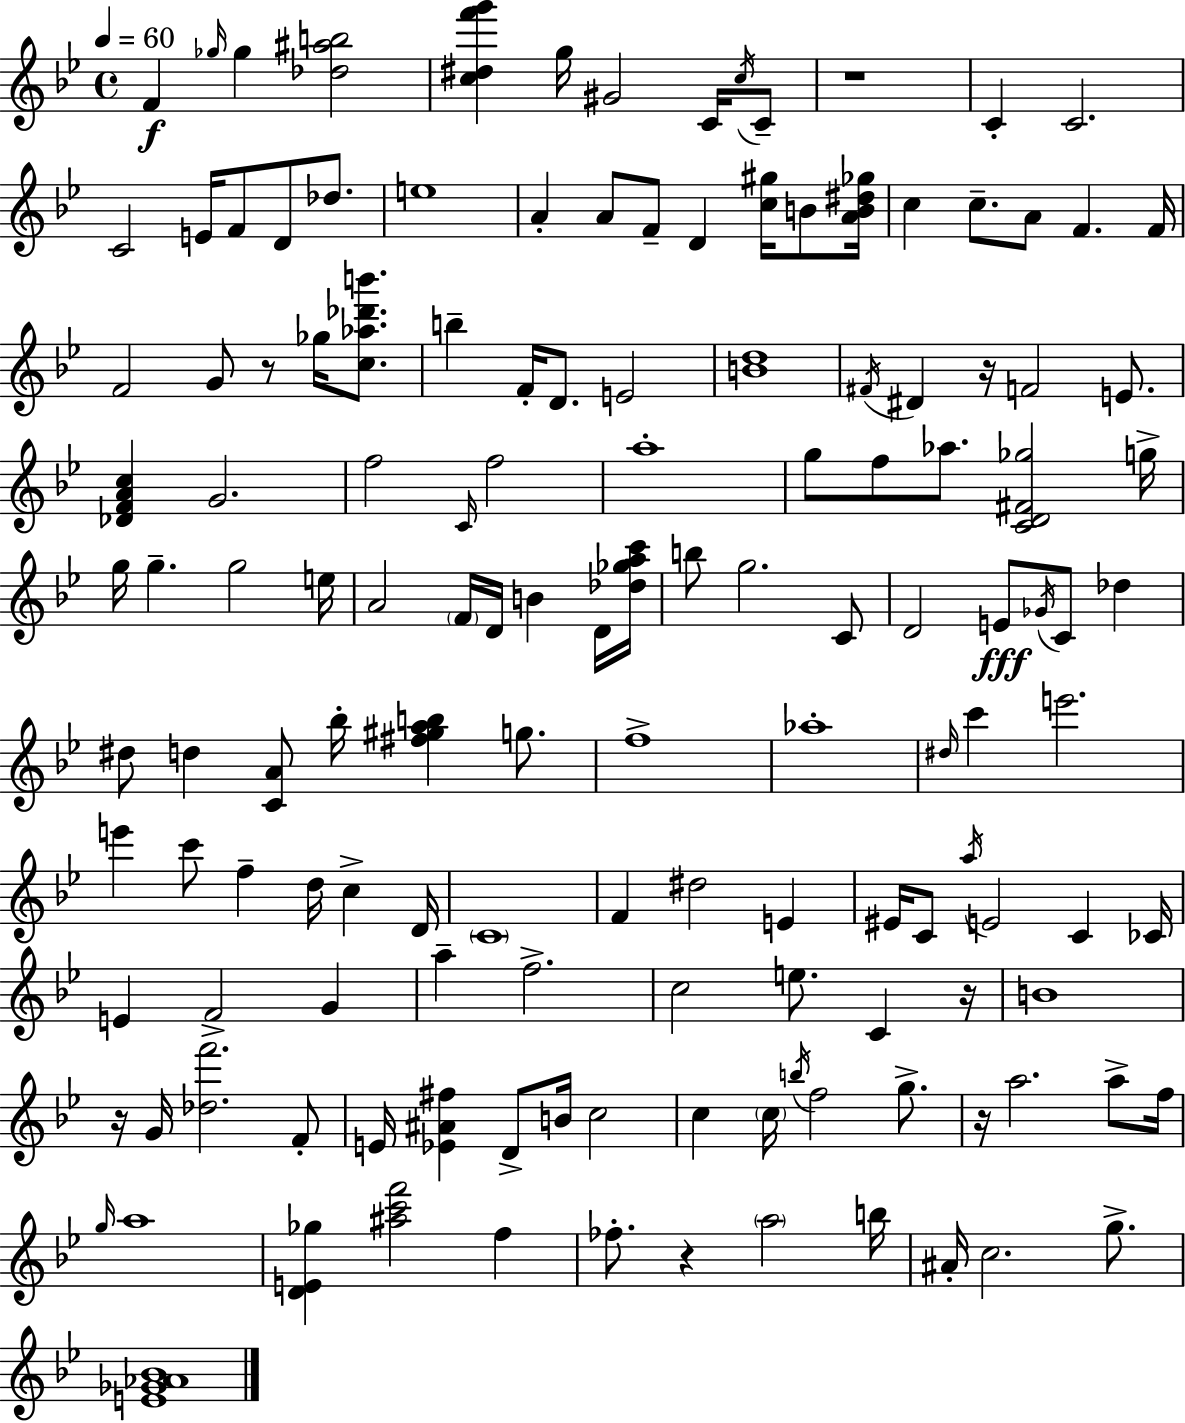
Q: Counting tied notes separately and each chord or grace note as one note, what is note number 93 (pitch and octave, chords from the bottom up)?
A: E4